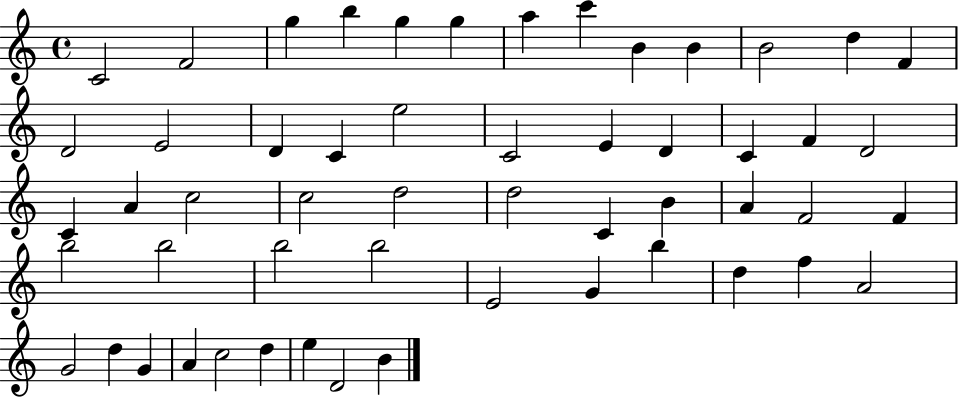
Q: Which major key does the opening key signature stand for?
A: C major